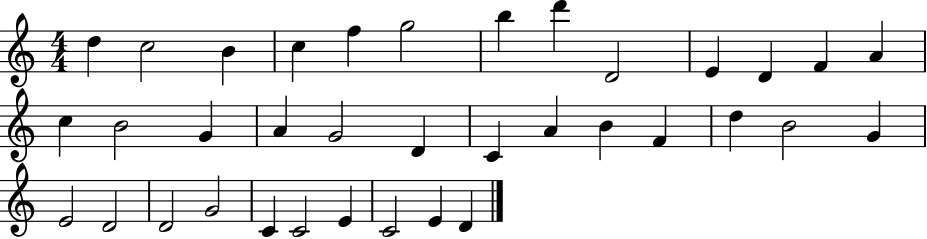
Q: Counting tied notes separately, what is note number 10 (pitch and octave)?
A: E4